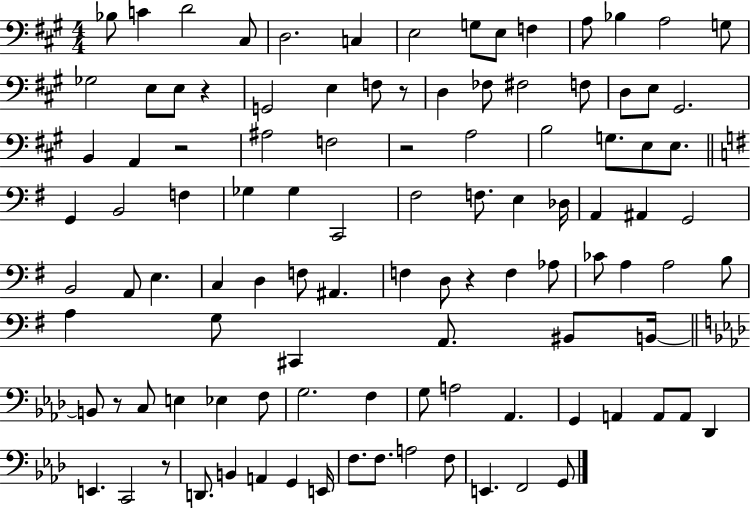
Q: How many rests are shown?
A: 7